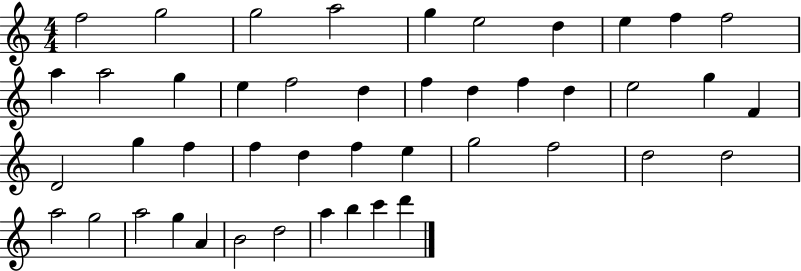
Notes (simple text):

F5/h G5/h G5/h A5/h G5/q E5/h D5/q E5/q F5/q F5/h A5/q A5/h G5/q E5/q F5/h D5/q F5/q D5/q F5/q D5/q E5/h G5/q F4/q D4/h G5/q F5/q F5/q D5/q F5/q E5/q G5/h F5/h D5/h D5/h A5/h G5/h A5/h G5/q A4/q B4/h D5/h A5/q B5/q C6/q D6/q